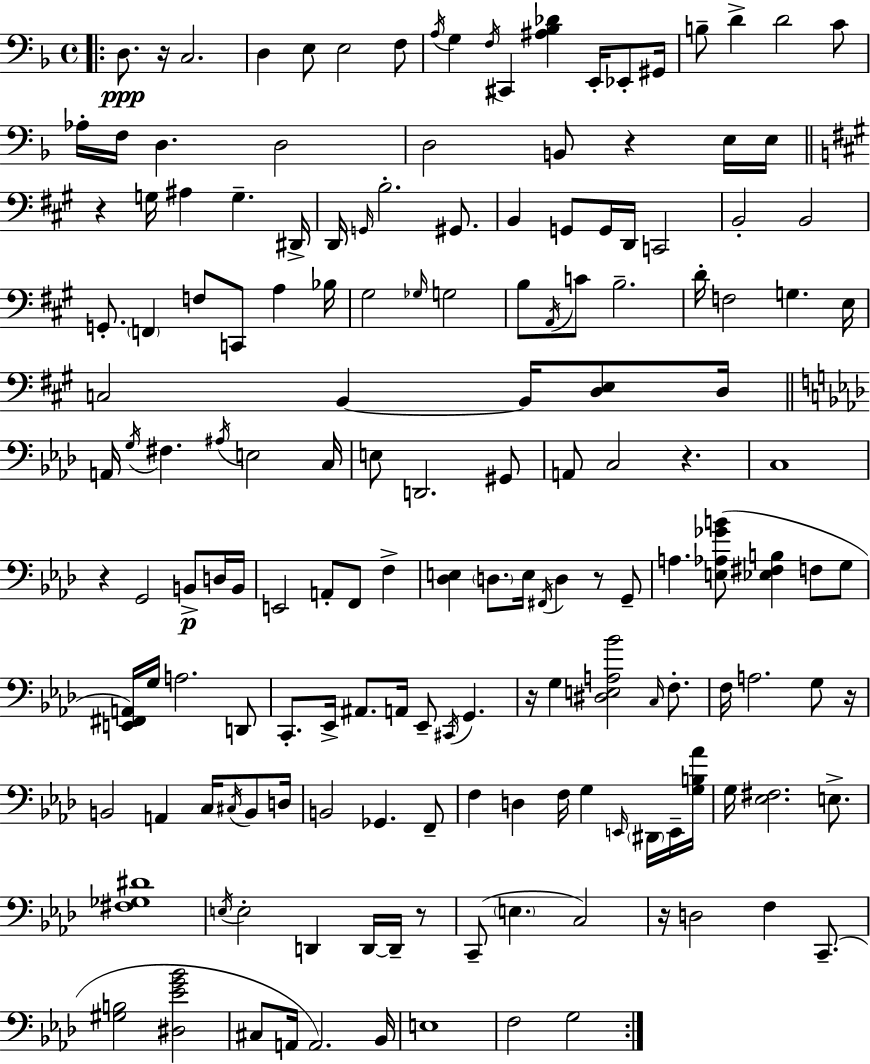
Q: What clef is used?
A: bass